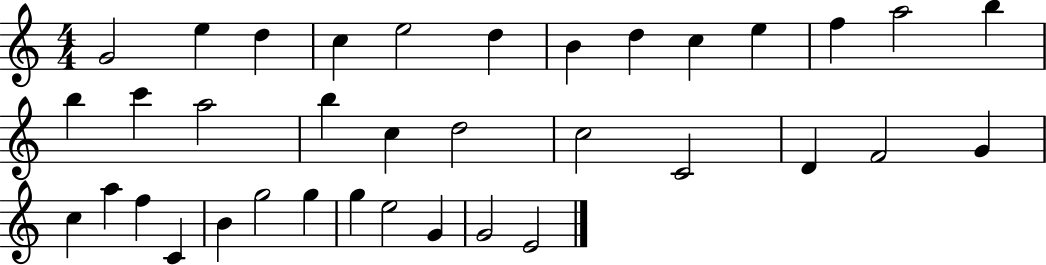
X:1
T:
M:4/4
L:1/8
K:C
G4 e2 d2 | c2 e4 d2 | B2 d2 c2 e2 | f2 a4 b2 |
b2 c'2 a4 | b2 c2 d4 | c4 C4 | D2 F4 G2 |
c2 a2 f2 C2 | B2 g4 g2 | g2 e4 G2 | G4 E4 |]